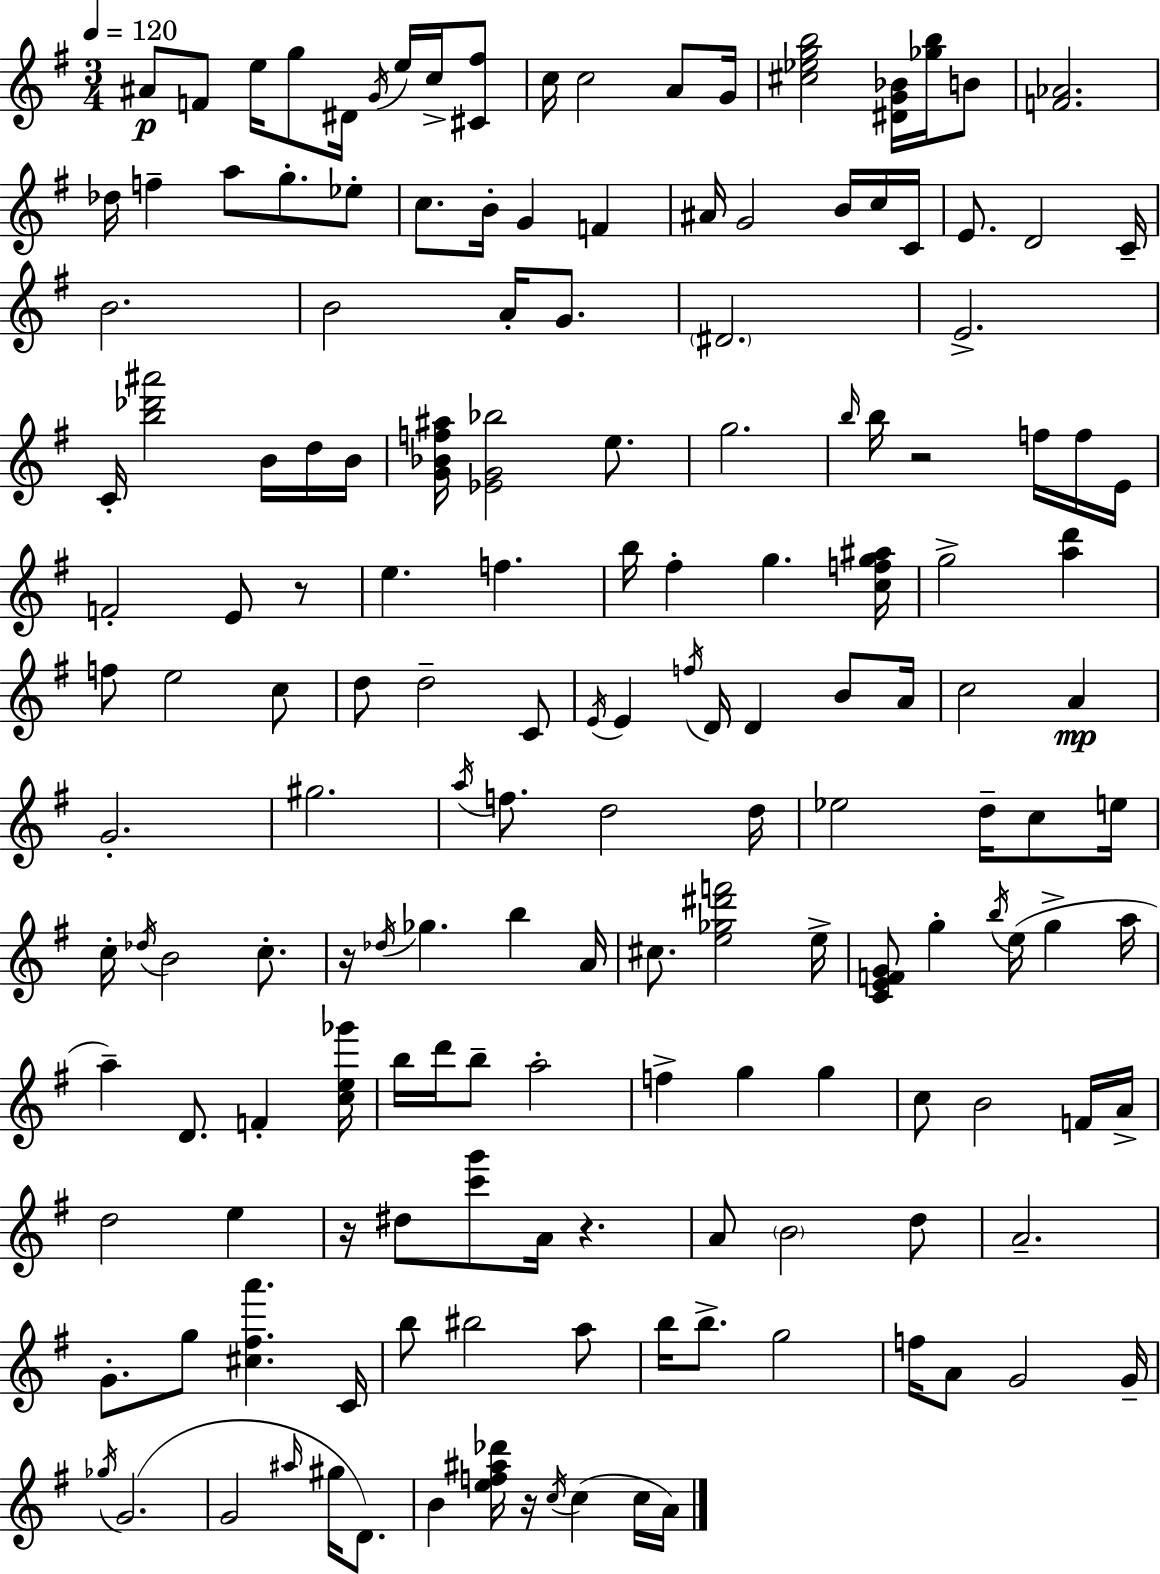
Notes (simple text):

A#4/e F4/e E5/s G5/e D#4/s {G4/s} E5/s C5/s [C#4,F#5]/e C5/s C5/h A4/e G4/s [C#5,Eb5,G5,B5]/h [D#4,G4,Bb4]/s [Gb5,B5]/s B4/e [F4,Ab4]/h. Db5/s F5/q A5/e G5/e. Eb5/e C5/e. B4/s G4/q F4/q A#4/s G4/h B4/s C5/s C4/s E4/e. D4/h C4/s B4/h. B4/h A4/s G4/e. D#4/h. E4/h. C4/s [B5,Db6,A#6]/h B4/s D5/s B4/s [G4,Bb4,F5,A#5]/s [Eb4,G4,Bb5]/h E5/e. G5/h. {B5/s} B5/s R/h F5/s F5/s E4/s F4/h E4/e R/e E5/q. F5/q. B5/s F#5/q G5/q. [C5,F5,G5,A#5]/s G5/h [A5,D6]/q F5/e E5/h C5/e D5/e D5/h C4/e {E4/s} E4/q {F5/s} D4/s D4/q B4/e A4/s C5/h A4/q G4/h. G#5/h. {A5/s} F5/e. D5/h D5/s Eb5/h D5/s C5/e E5/s C5/s {Db5/s} B4/h C5/e. R/s {Db5/s} Gb5/q. B5/q A4/s C#5/e. [E5,Gb5,D#6,F6]/h E5/s [C4,E4,F4,G4]/e G5/q {B5/s} E5/s G5/q A5/s A5/q D4/e. F4/q [C5,E5,Gb6]/s B5/s D6/s B5/e A5/h F5/q G5/q G5/q C5/e B4/h F4/s A4/s D5/h E5/q R/s D#5/e [C6,G6]/e A4/s R/q. A4/e B4/h D5/e A4/h. G4/e. G5/e [C#5,F#5,A6]/q. C4/s B5/e B#5/h A5/e B5/s B5/e. G5/h F5/s A4/e G4/h G4/s {Gb5/s} G4/h. G4/h {A#5/s} G#5/s D4/e. B4/q [E5,F5,A#5,Db6]/s R/s {C5/s} C5/q C5/s A4/s